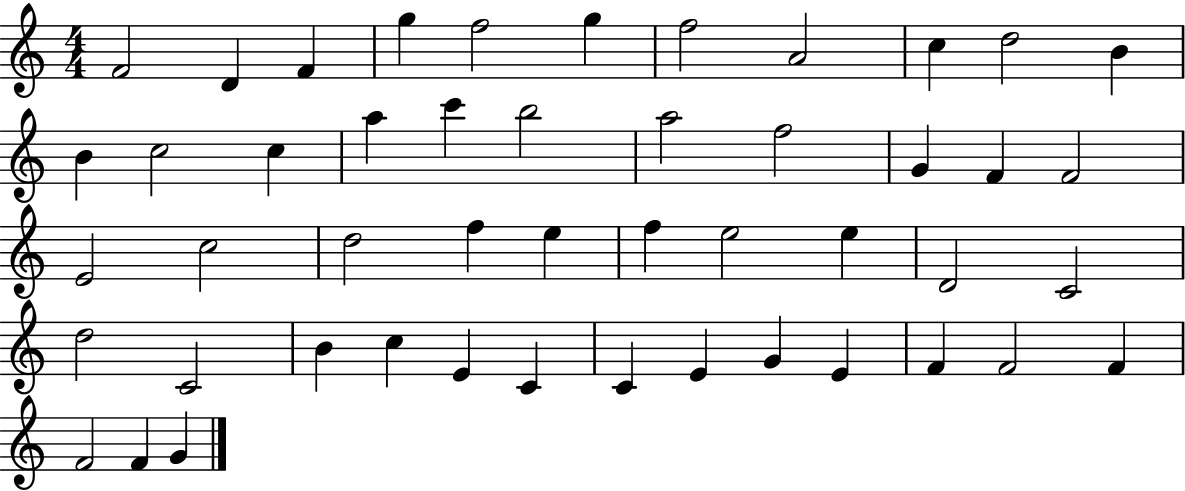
X:1
T:
M:4/4
L:1/8
K:C
F4 D2 F2 | g2 f4 g2 | f4 A4 | c2 d4 B2 |
B2 c4 c2 | a2 c'2 b4 | a4 f4 | G2 F2 F4 |
E4 c4 | d4 f2 e2 | f2 e4 e2 | D4 C4 |
d4 C4 | B2 c2 E2 C2 | C2 E2 G2 E2 | F2 F4 F2 |
F4 F2 G2 |]